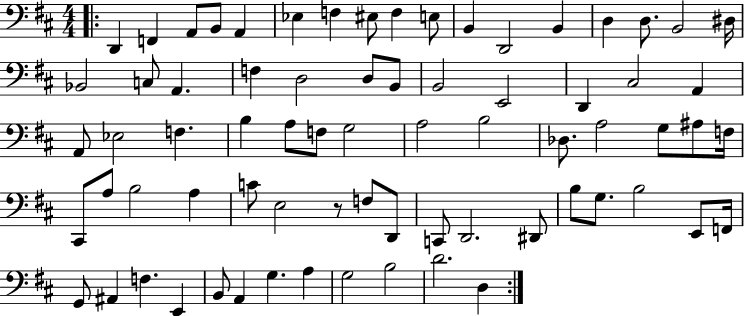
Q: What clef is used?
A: bass